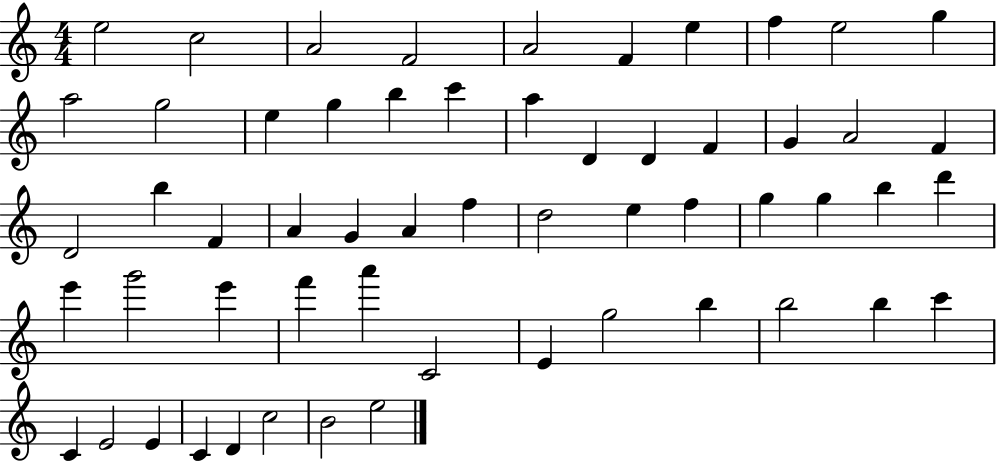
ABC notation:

X:1
T:
M:4/4
L:1/8
K:C
e4 c4 | A4 F4 | A4 F2 e2 | f2 e4 g2 |
a4 g4 | e2 g2 b2 c'2 | a2 D2 D2 F2 | G2 A4 F2 |
D4 b2 F2 | A2 G2 A2 f2 | d4 e2 f2 | g2 g2 b2 d'2 |
e'2 g'4 e'2 | f'2 a'2 C4 | E2 g4 b2 | b4 b2 c'2 |
C2 E4 E2 | C2 D2 c4 | B4 e4 |]